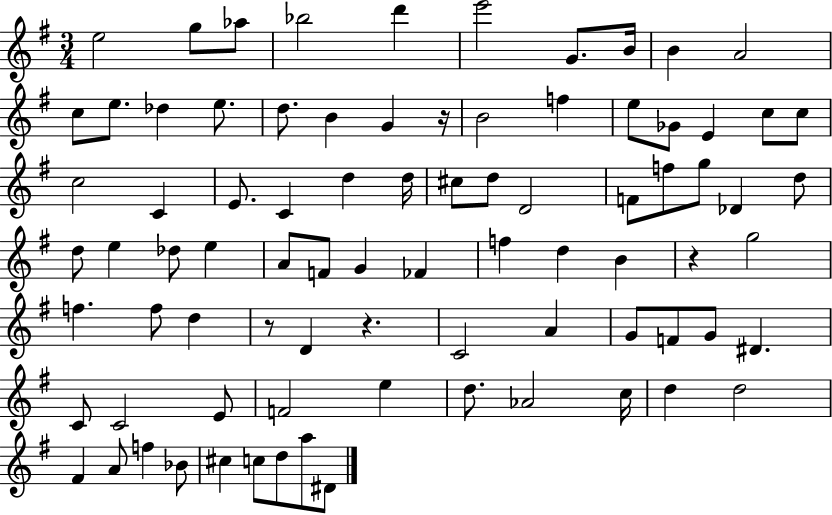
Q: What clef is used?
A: treble